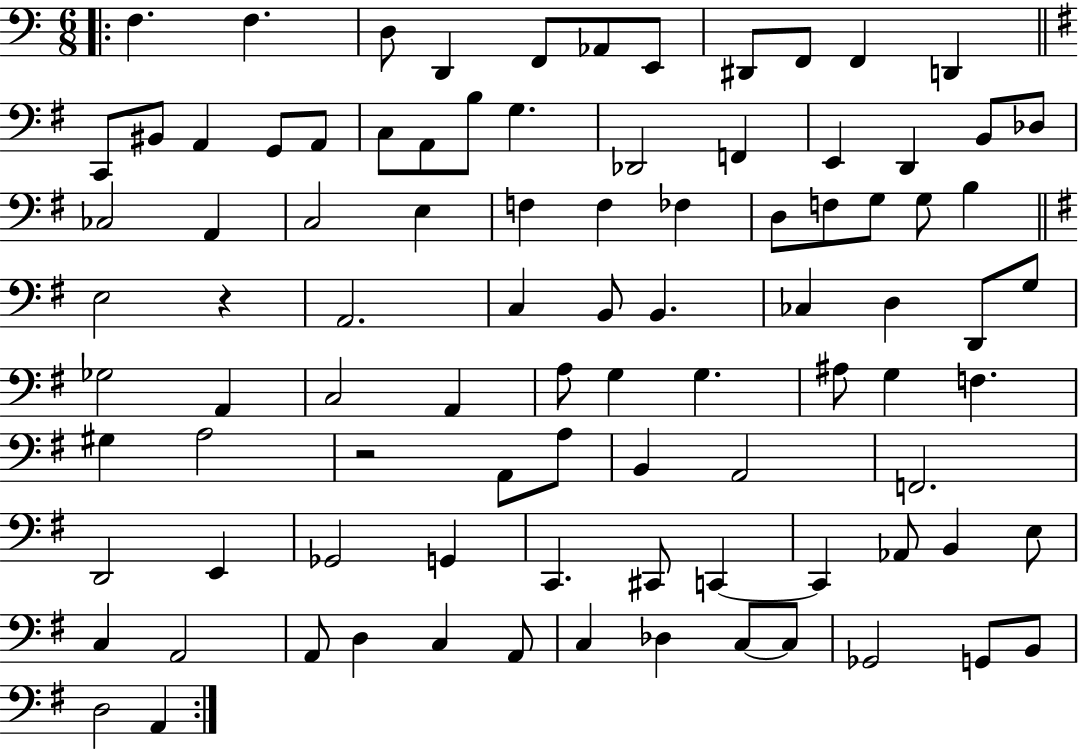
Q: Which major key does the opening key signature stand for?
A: C major